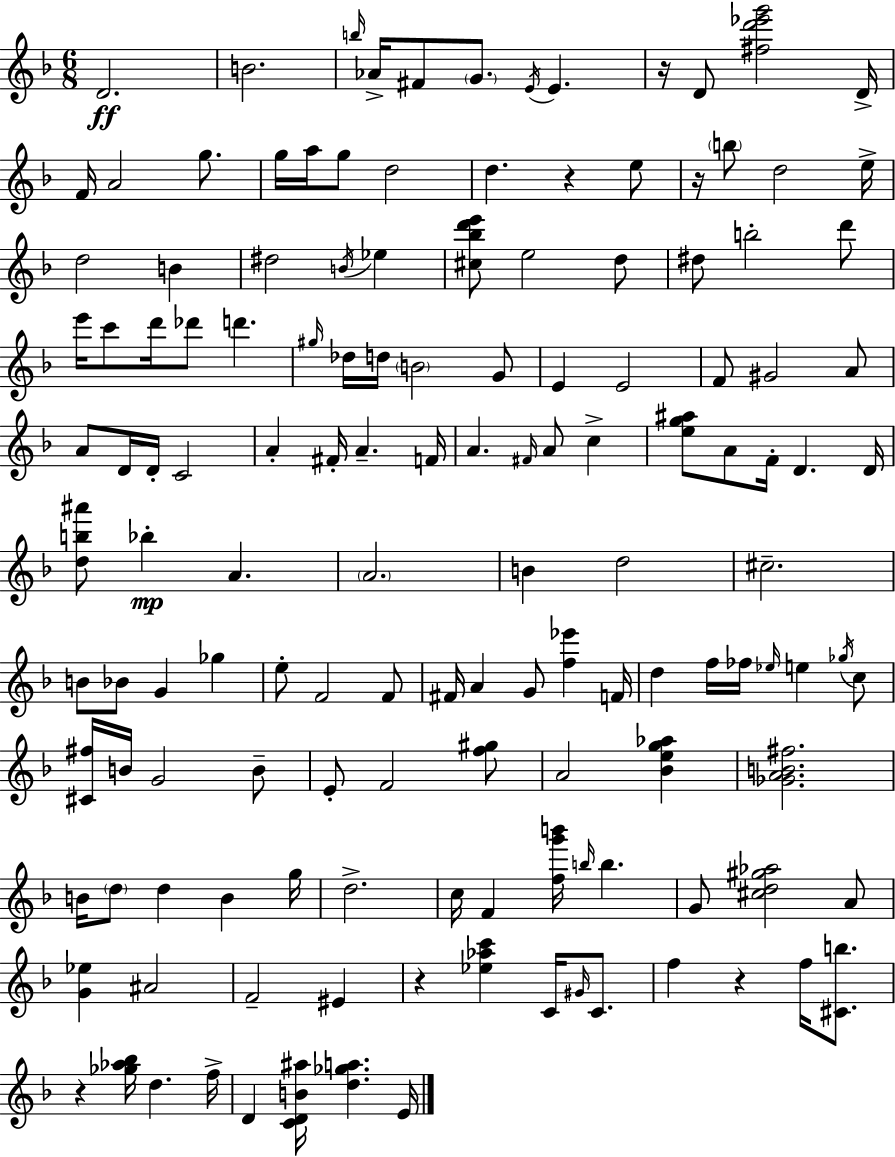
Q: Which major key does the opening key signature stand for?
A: F major